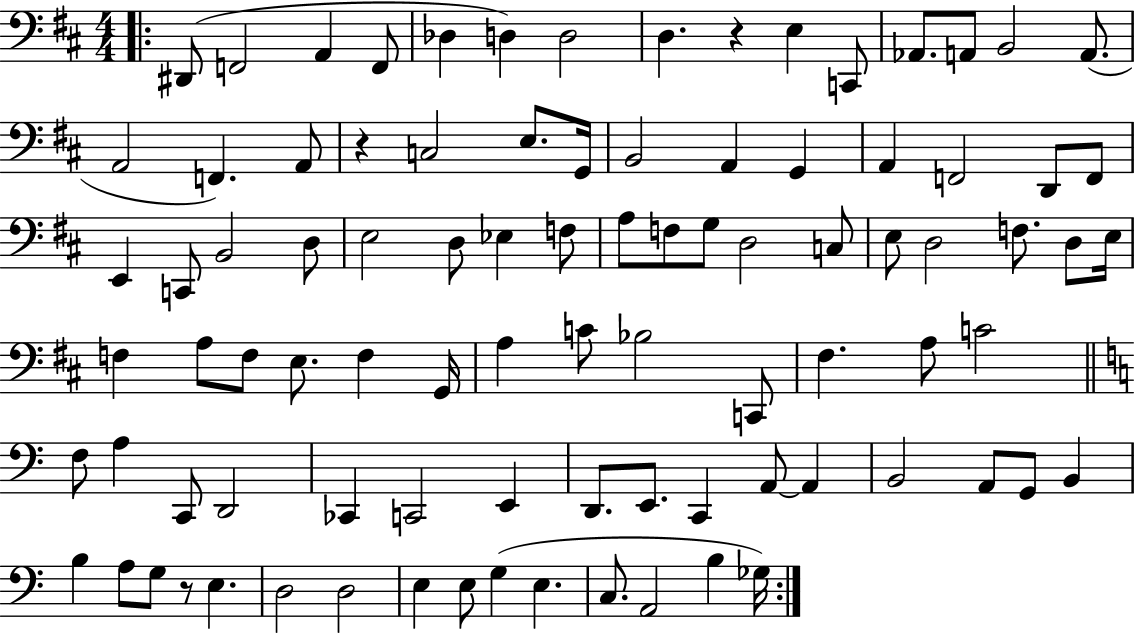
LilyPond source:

{
  \clef bass
  \numericTimeSignature
  \time 4/4
  \key d \major
  \repeat volta 2 { \bar ".|:" dis,8( f,2 a,4 f,8 | des4 d4) d2 | d4. r4 e4 c,8 | aes,8. a,8 b,2 a,8.( | \break a,2 f,4.) a,8 | r4 c2 e8. g,16 | b,2 a,4 g,4 | a,4 f,2 d,8 f,8 | \break e,4 c,8 b,2 d8 | e2 d8 ees4 f8 | a8 f8 g8 d2 c8 | e8 d2 f8. d8 e16 | \break f4 a8 f8 e8. f4 g,16 | a4 c'8 bes2 c,8 | fis4. a8 c'2 | \bar "||" \break \key c \major f8 a4 c,8 d,2 | ces,4 c,2 e,4 | d,8. e,8. c,4 a,8~ a,4 | b,2 a,8 g,8 b,4 | \break b4 a8 g8 r8 e4. | d2 d2 | e4 e8 g4( e4. | c8. a,2 b4 ges16) | \break }
}